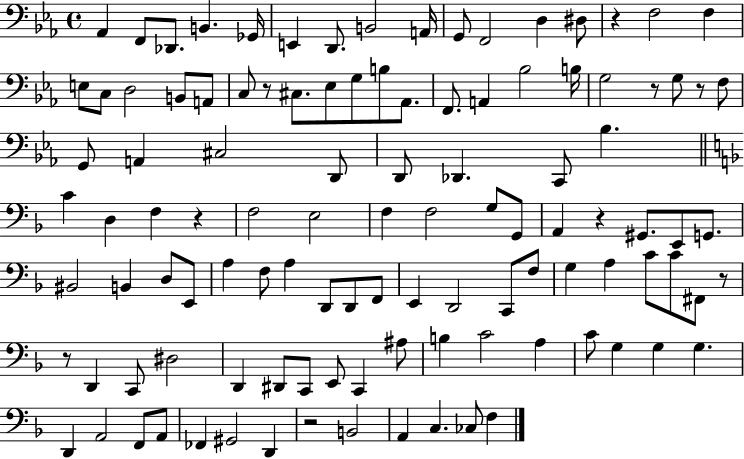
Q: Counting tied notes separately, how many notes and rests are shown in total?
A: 110